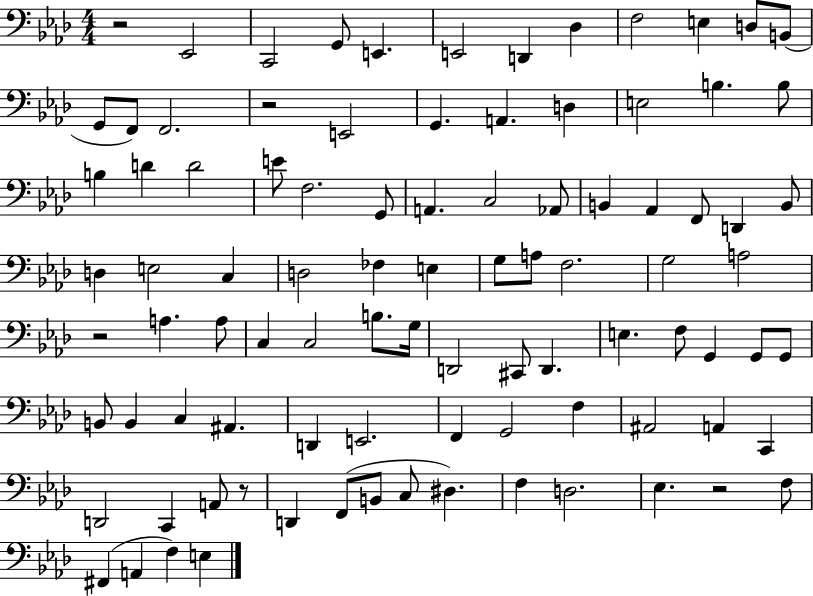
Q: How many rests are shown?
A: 5